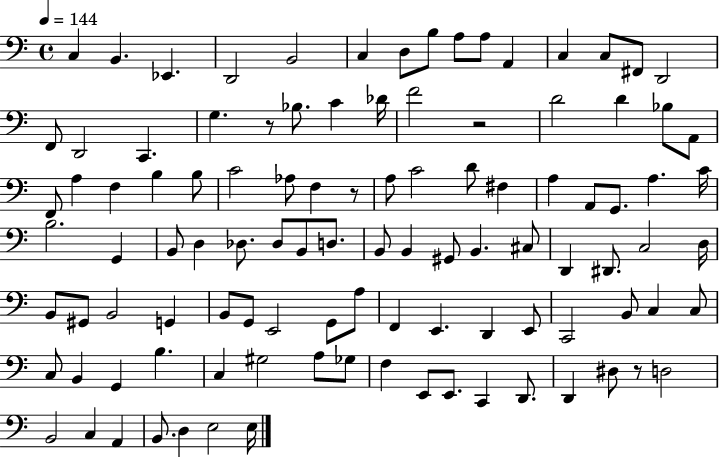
X:1
T:
M:C
L:1/8
Q:1/4=144
K:C clef=bass
C,2 B,,3 _E,,3 | D,,4 B,,4 | C,2 D, B, A, A, A,,2 | C,2 C, ^F,, D,,4 |
F,, D,,4 C,,3 | G,3 z _B,3/2 C2 _D/2 | F4 z4 | D4 D2 _B, A,, |
F,, A,2 F,2 B,2 B, | C4 _A, F,2 z | A, C4 D ^F,2 | A,2 A,, G,,3/2 A,3 C/2 |
B,6 G,,2 | B,, D,2 _D,3/2 _D, B,, =D,3/2 | B,, B,,2 ^G,, B,,3 ^C, | D,,2 ^D,,3/2 C,4 =D,/2 |
B,, ^G,, B,,4 =G,,2 | B,, G,, E,,4 G,, A, | F,,2 E,,3 D,,2 E,, | C,,4 B,, C,2 C, |
C, B,,2 G,,2 B,3 | C,2 ^G,4 A, _G, | F,2 E,, E,,3/2 C,,2 D,,3/2 | D,,2 ^D, z =D,4 |
B,,4 C,2 A,,2 | B,,3/2 D,2 E,4 E,/2 |]